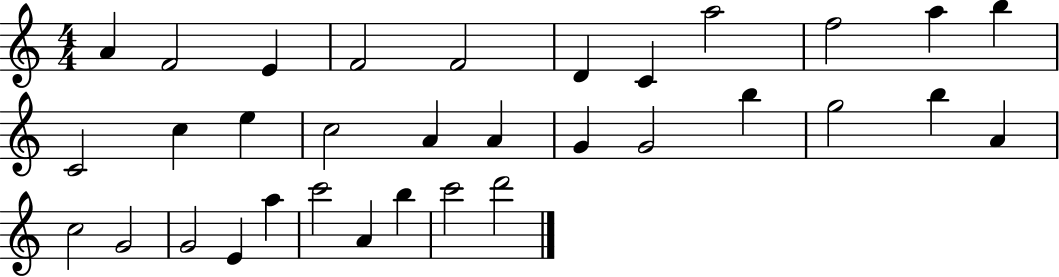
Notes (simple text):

A4/q F4/h E4/q F4/h F4/h D4/q C4/q A5/h F5/h A5/q B5/q C4/h C5/q E5/q C5/h A4/q A4/q G4/q G4/h B5/q G5/h B5/q A4/q C5/h G4/h G4/h E4/q A5/q C6/h A4/q B5/q C6/h D6/h